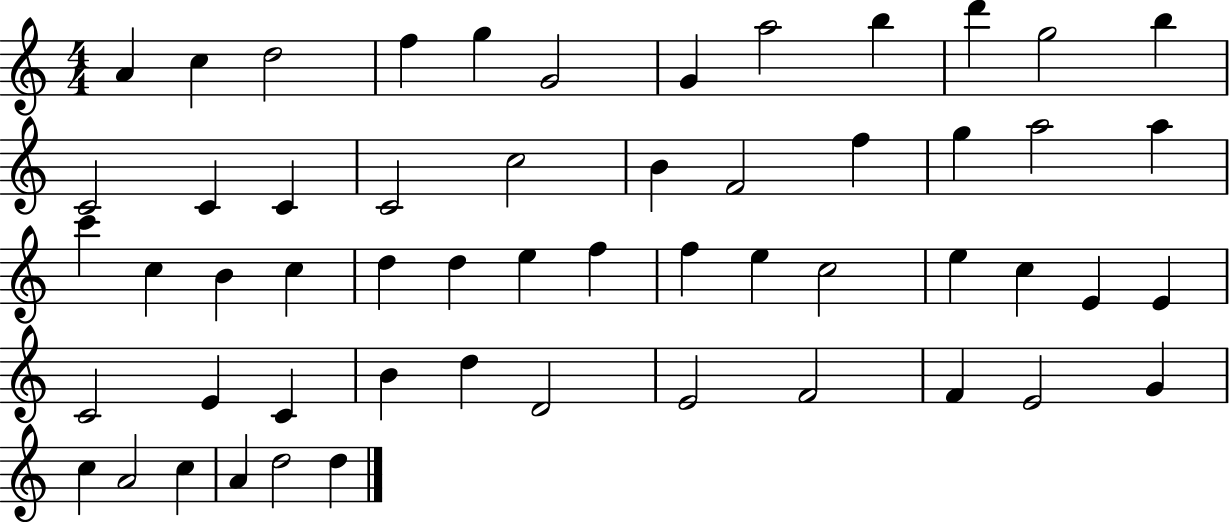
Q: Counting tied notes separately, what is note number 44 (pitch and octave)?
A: D4